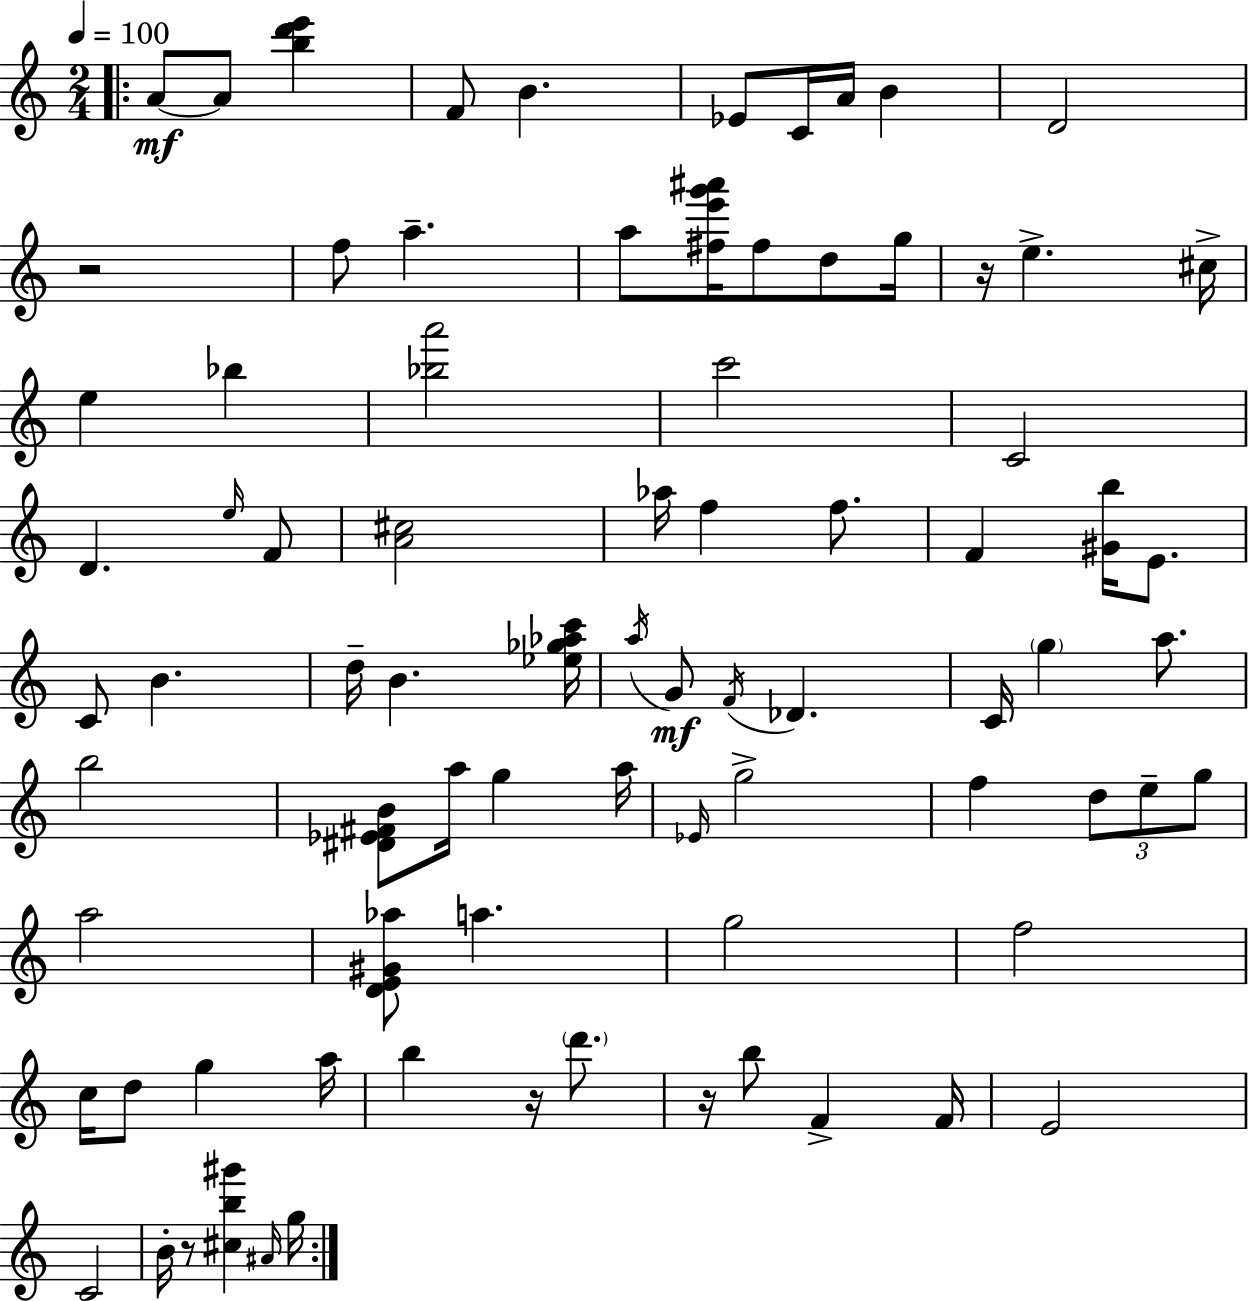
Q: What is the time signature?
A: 2/4